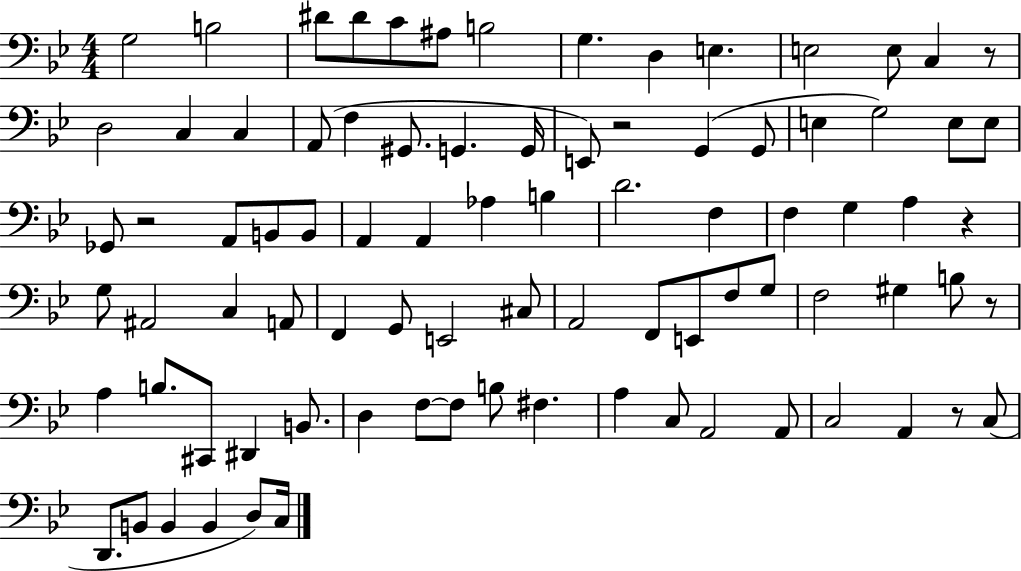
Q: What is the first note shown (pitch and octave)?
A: G3